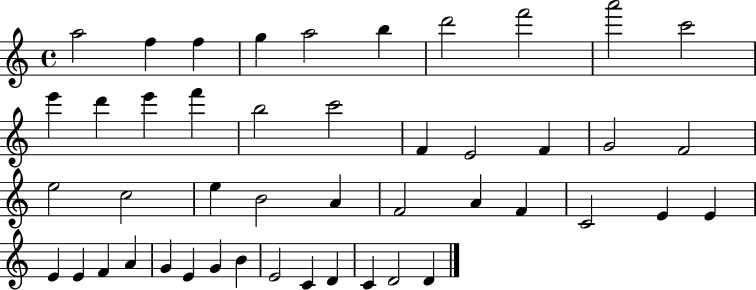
{
  \clef treble
  \time 4/4
  \defaultTimeSignature
  \key c \major
  a''2 f''4 f''4 | g''4 a''2 b''4 | d'''2 f'''2 | a'''2 c'''2 | \break e'''4 d'''4 e'''4 f'''4 | b''2 c'''2 | f'4 e'2 f'4 | g'2 f'2 | \break e''2 c''2 | e''4 b'2 a'4 | f'2 a'4 f'4 | c'2 e'4 e'4 | \break e'4 e'4 f'4 a'4 | g'4 e'4 g'4 b'4 | e'2 c'4 d'4 | c'4 d'2 d'4 | \break \bar "|."
}